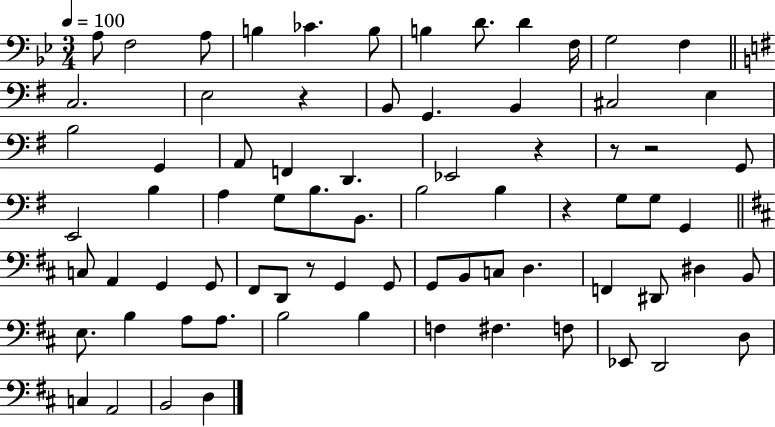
A3/e F3/h A3/e B3/q Cb4/q. B3/e B3/q D4/e. D4/q F3/s G3/h F3/q C3/h. E3/h R/q B2/e G2/q. B2/q C#3/h E3/q B3/h G2/q A2/e F2/q D2/q. Eb2/h R/q R/e R/h G2/e E2/h B3/q A3/q G3/e B3/e. B2/e. B3/h B3/q R/q G3/e G3/e G2/q C3/e A2/q G2/q G2/e F#2/e D2/e R/e G2/q G2/e G2/e B2/e C3/e D3/q. F2/q D#2/e D#3/q B2/e E3/e. B3/q A3/e A3/e. B3/h B3/q F3/q F#3/q. F3/e Eb2/e D2/h D3/e C3/q A2/h B2/h D3/q